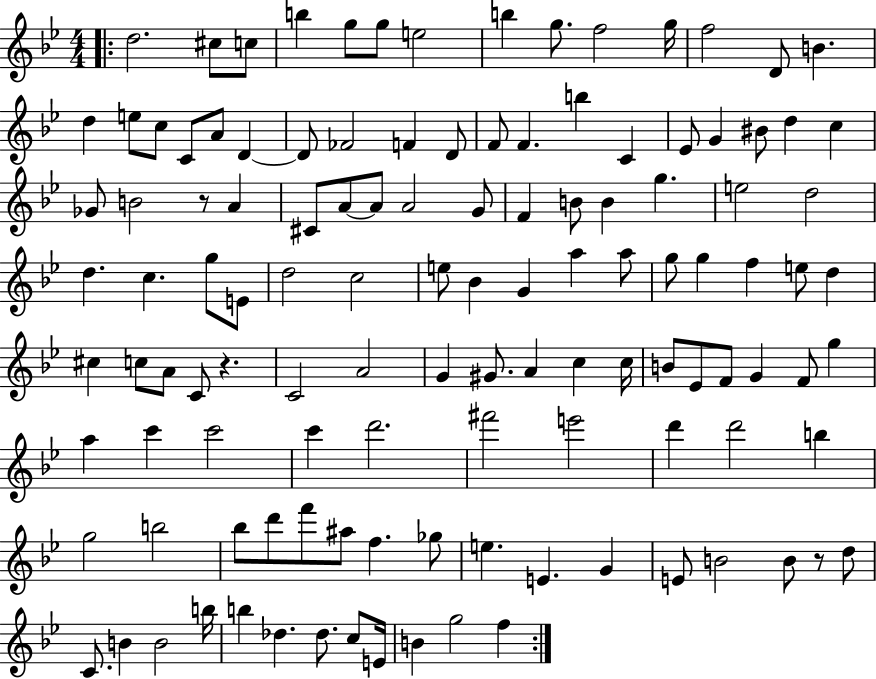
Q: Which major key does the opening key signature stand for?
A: Bb major